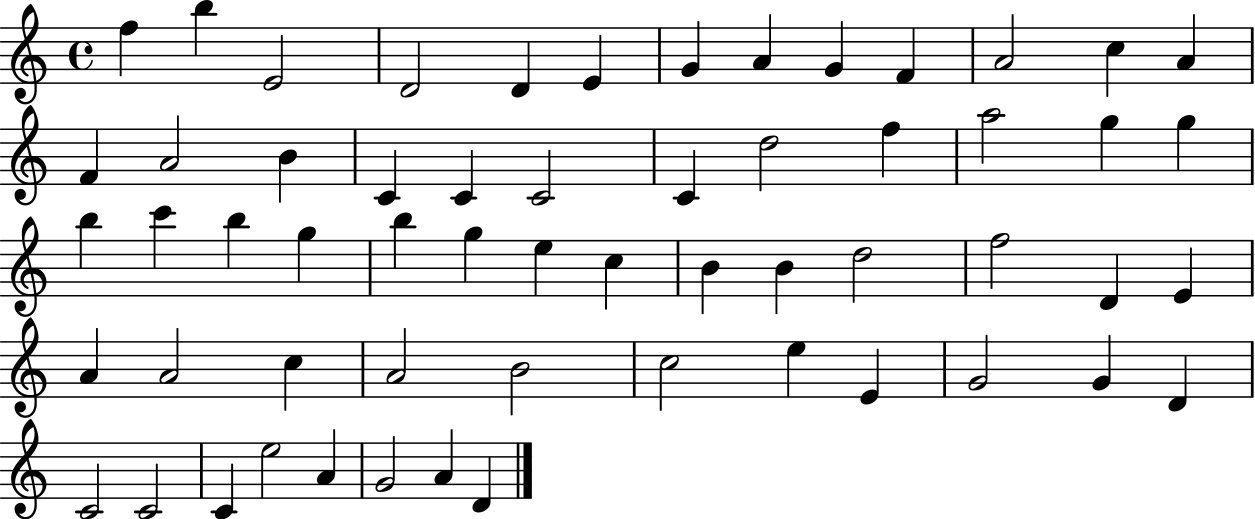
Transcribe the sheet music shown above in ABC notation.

X:1
T:
M:C
L:1/8
K:C
f2 b2 E4 | D4 D2 E2 | G2 A2 G2 F2 | A4 c2 A2 |
F2 A4 B2 | C2 C2 C4 | C2 d4 f2 | a4 g2 g2 |
b2 c'2 b2 g2 | b2 g2 e2 c2 | B2 B2 d4 | f4 D2 E2 |
A2 A4 c2 | A4 B4 | c4 e2 E2 | G4 G2 D2 |
C4 C4 | C2 e4 A2 | G4 A2 D2 |]